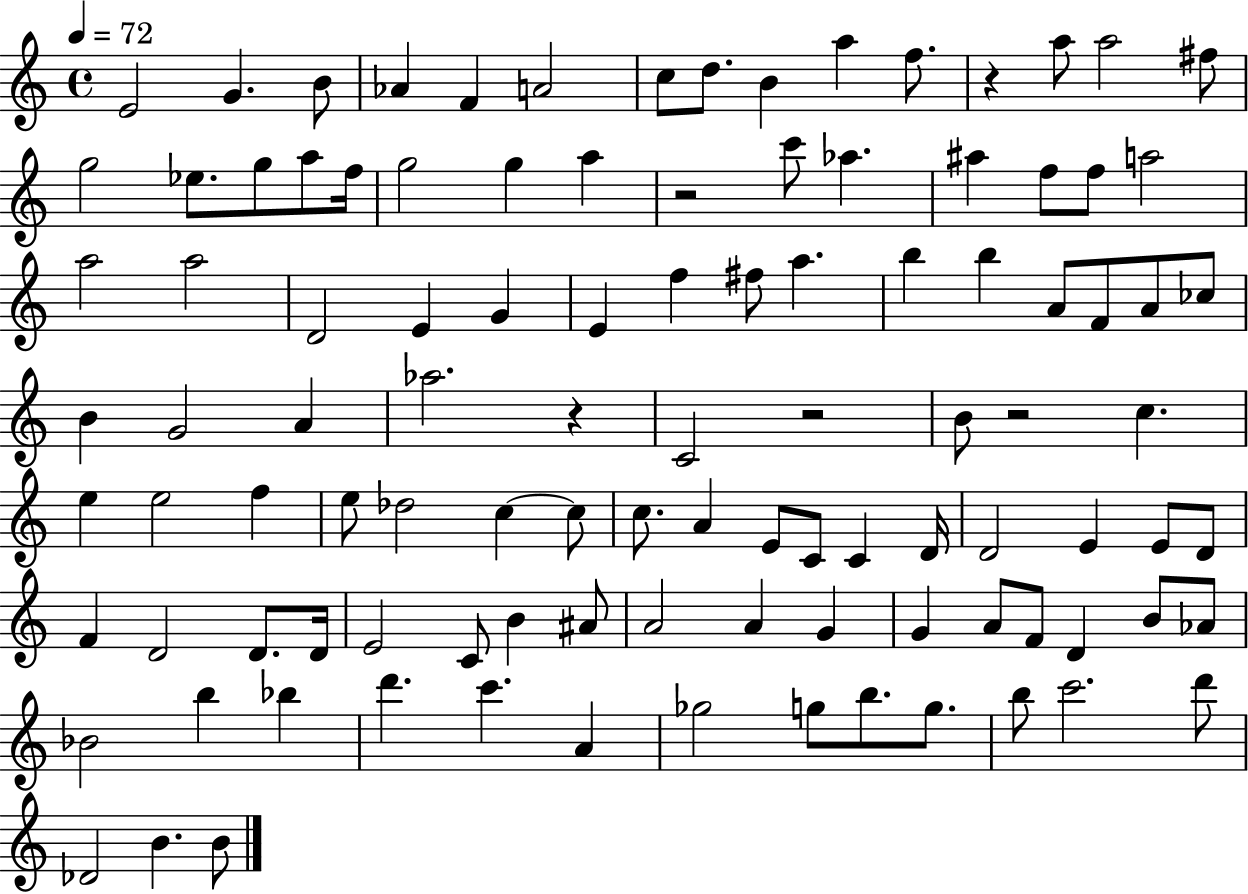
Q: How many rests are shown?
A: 5